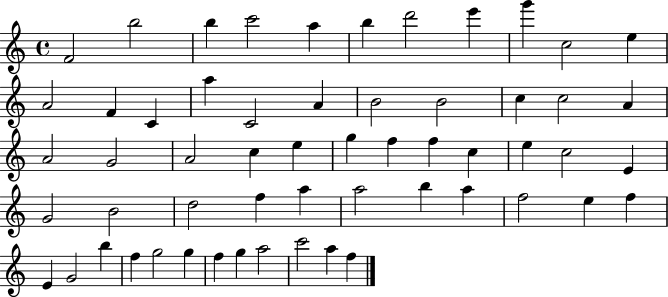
F4/h B5/h B5/q C6/h A5/q B5/q D6/h E6/q G6/q C5/h E5/q A4/h F4/q C4/q A5/q C4/h A4/q B4/h B4/h C5/q C5/h A4/q A4/h G4/h A4/h C5/q E5/q G5/q F5/q F5/q C5/q E5/q C5/h E4/q G4/h B4/h D5/h F5/q A5/q A5/h B5/q A5/q F5/h E5/q F5/q E4/q G4/h B5/q F5/q G5/h G5/q F5/q G5/q A5/h C6/h A5/q F5/q